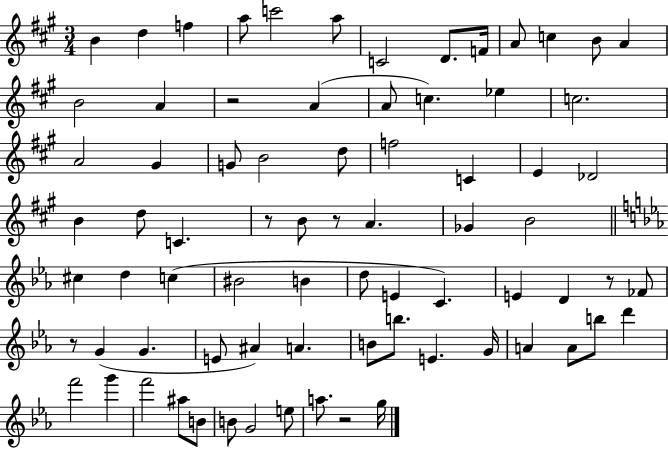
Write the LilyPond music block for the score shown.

{
  \clef treble
  \numericTimeSignature
  \time 3/4
  \key a \major
  b'4 d''4 f''4 | a''8 c'''2 a''8 | c'2 d'8. f'16 | a'8 c''4 b'8 a'4 | \break b'2 a'4 | r2 a'4( | a'8 c''4.) ees''4 | c''2. | \break a'2 gis'4 | g'8 b'2 d''8 | f''2 c'4 | e'4 des'2 | \break b'4 d''8 c'4. | r8 b'8 r8 a'4. | ges'4 b'2 | \bar "||" \break \key c \minor cis''4 d''4 c''4( | bis'2 b'4 | d''8 e'4 c'4.) | e'4 d'4 r8 fes'8 | \break r8 g'4( g'4. | e'8 ais'4) a'4. | b'8 b''8. e'4. g'16 | a'4 a'8 b''8 d'''4 | \break f'''2 g'''4 | f'''2 ais''8 b'8 | b'8 g'2 e''8 | a''8. r2 g''16 | \break \bar "|."
}